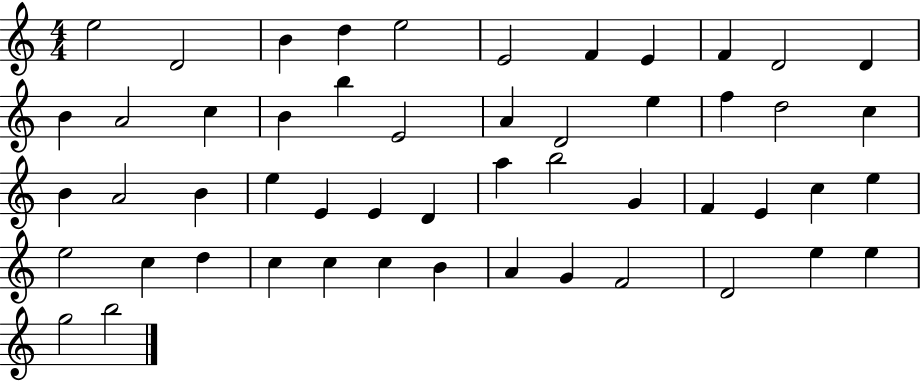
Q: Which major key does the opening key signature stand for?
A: C major